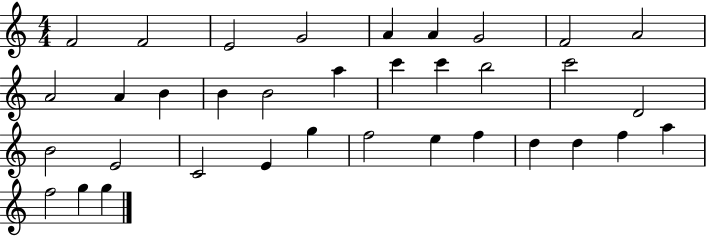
{
  \clef treble
  \numericTimeSignature
  \time 4/4
  \key c \major
  f'2 f'2 | e'2 g'2 | a'4 a'4 g'2 | f'2 a'2 | \break a'2 a'4 b'4 | b'4 b'2 a''4 | c'''4 c'''4 b''2 | c'''2 d'2 | \break b'2 e'2 | c'2 e'4 g''4 | f''2 e''4 f''4 | d''4 d''4 f''4 a''4 | \break f''2 g''4 g''4 | \bar "|."
}